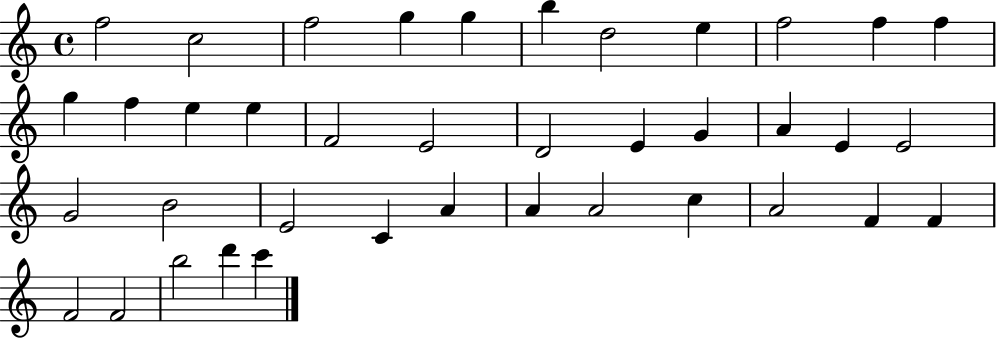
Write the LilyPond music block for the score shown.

{
  \clef treble
  \time 4/4
  \defaultTimeSignature
  \key c \major
  f''2 c''2 | f''2 g''4 g''4 | b''4 d''2 e''4 | f''2 f''4 f''4 | \break g''4 f''4 e''4 e''4 | f'2 e'2 | d'2 e'4 g'4 | a'4 e'4 e'2 | \break g'2 b'2 | e'2 c'4 a'4 | a'4 a'2 c''4 | a'2 f'4 f'4 | \break f'2 f'2 | b''2 d'''4 c'''4 | \bar "|."
}